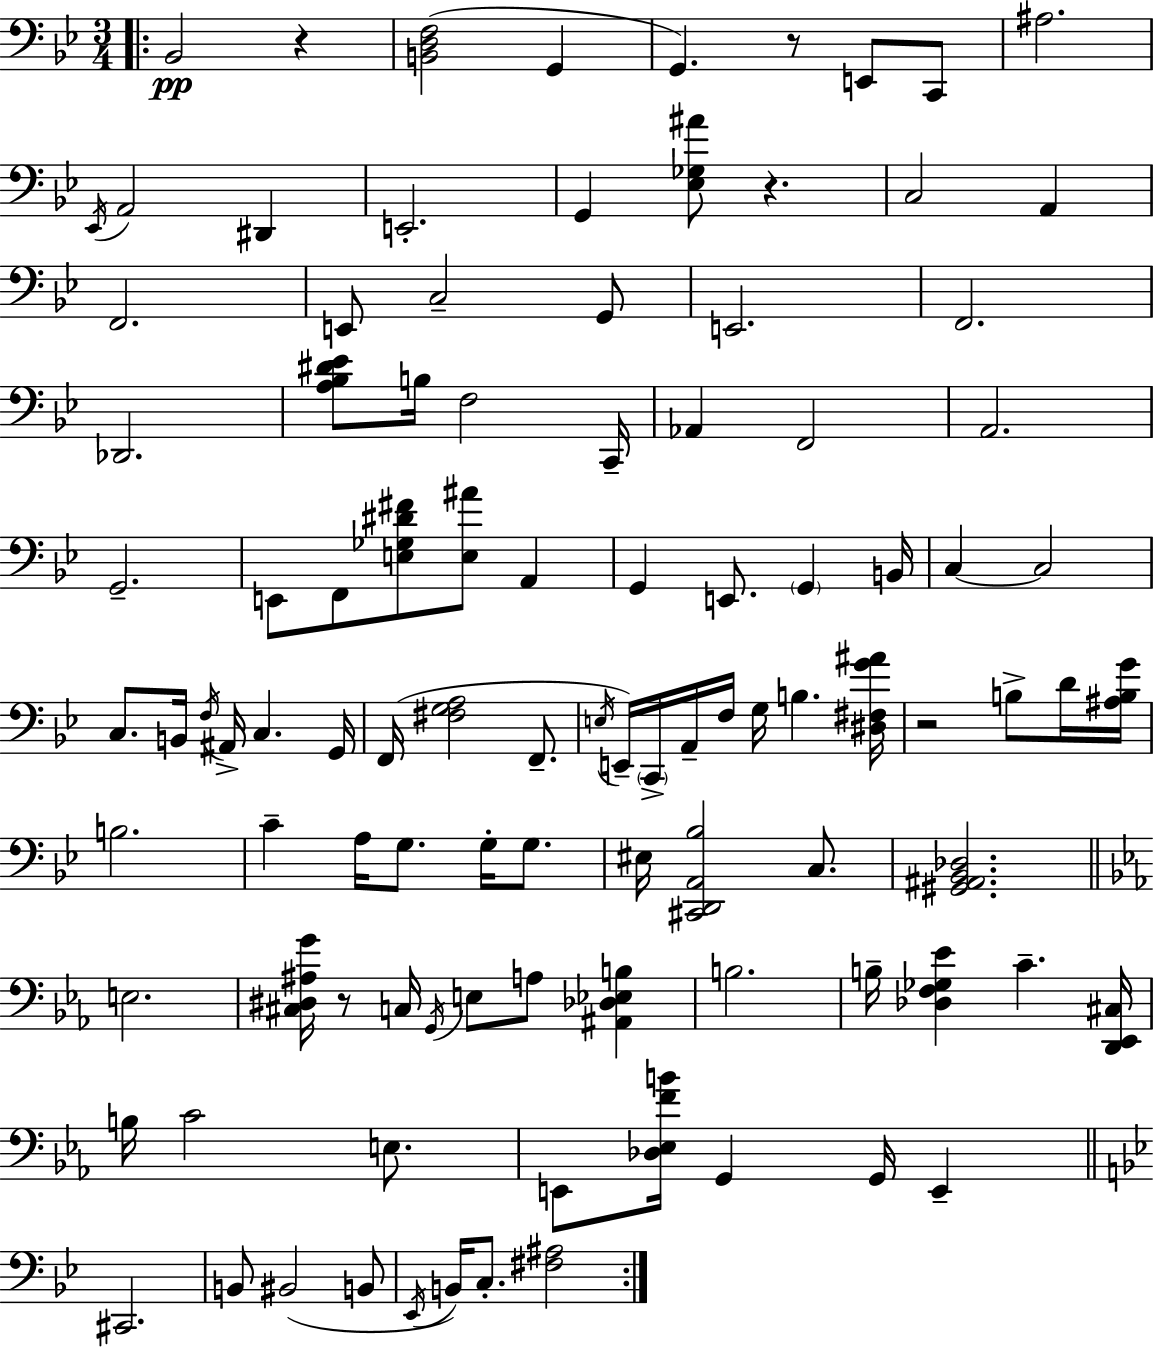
Bb2/h R/q [B2,D3,F3]/h G2/q G2/q. R/e E2/e C2/e A#3/h. {Eb2/s} A2/h D#2/q E2/h. G2/q [Eb3,Gb3,A#4]/e R/q. C3/h A2/q F2/h. E2/e C3/h G2/e E2/h. F2/h. Db2/h. [A3,Bb3,D#4,Eb4]/e B3/s F3/h C2/s Ab2/q F2/h A2/h. G2/h. E2/e F2/e [E3,Gb3,D#4,F#4]/e [E3,A#4]/e A2/q G2/q E2/e. G2/q B2/s C3/q C3/h C3/e. B2/s {F3/s} A#2/s C3/q. G2/s F2/s [F#3,G3,A3]/h F2/e. {E3/s} E2/s C2/s A2/s F3/s G3/s B3/q. [D#3,F#3,G4,A#4]/s R/h B3/e D4/s [A#3,B3,G4]/s B3/h. C4/q A3/s G3/e. G3/s G3/e. E#3/s [C#2,D2,A2,Bb3]/h C3/e. [G#2,A#2,Bb2,Db3]/h. E3/h. [C#3,D#3,A#3,G4]/s R/e C3/s {G2/s} E3/e A3/e [A#2,Db3,Eb3,B3]/q B3/h. B3/s [Db3,F3,Gb3,Eb4]/q C4/q. [D2,Eb2,C#3]/s B3/s C4/h E3/e. E2/e [Db3,Eb3,F4,B4]/s G2/q G2/s E2/q C#2/h. B2/e B#2/h B2/e {Eb2/s} B2/s C3/e. [F#3,A#3]/h